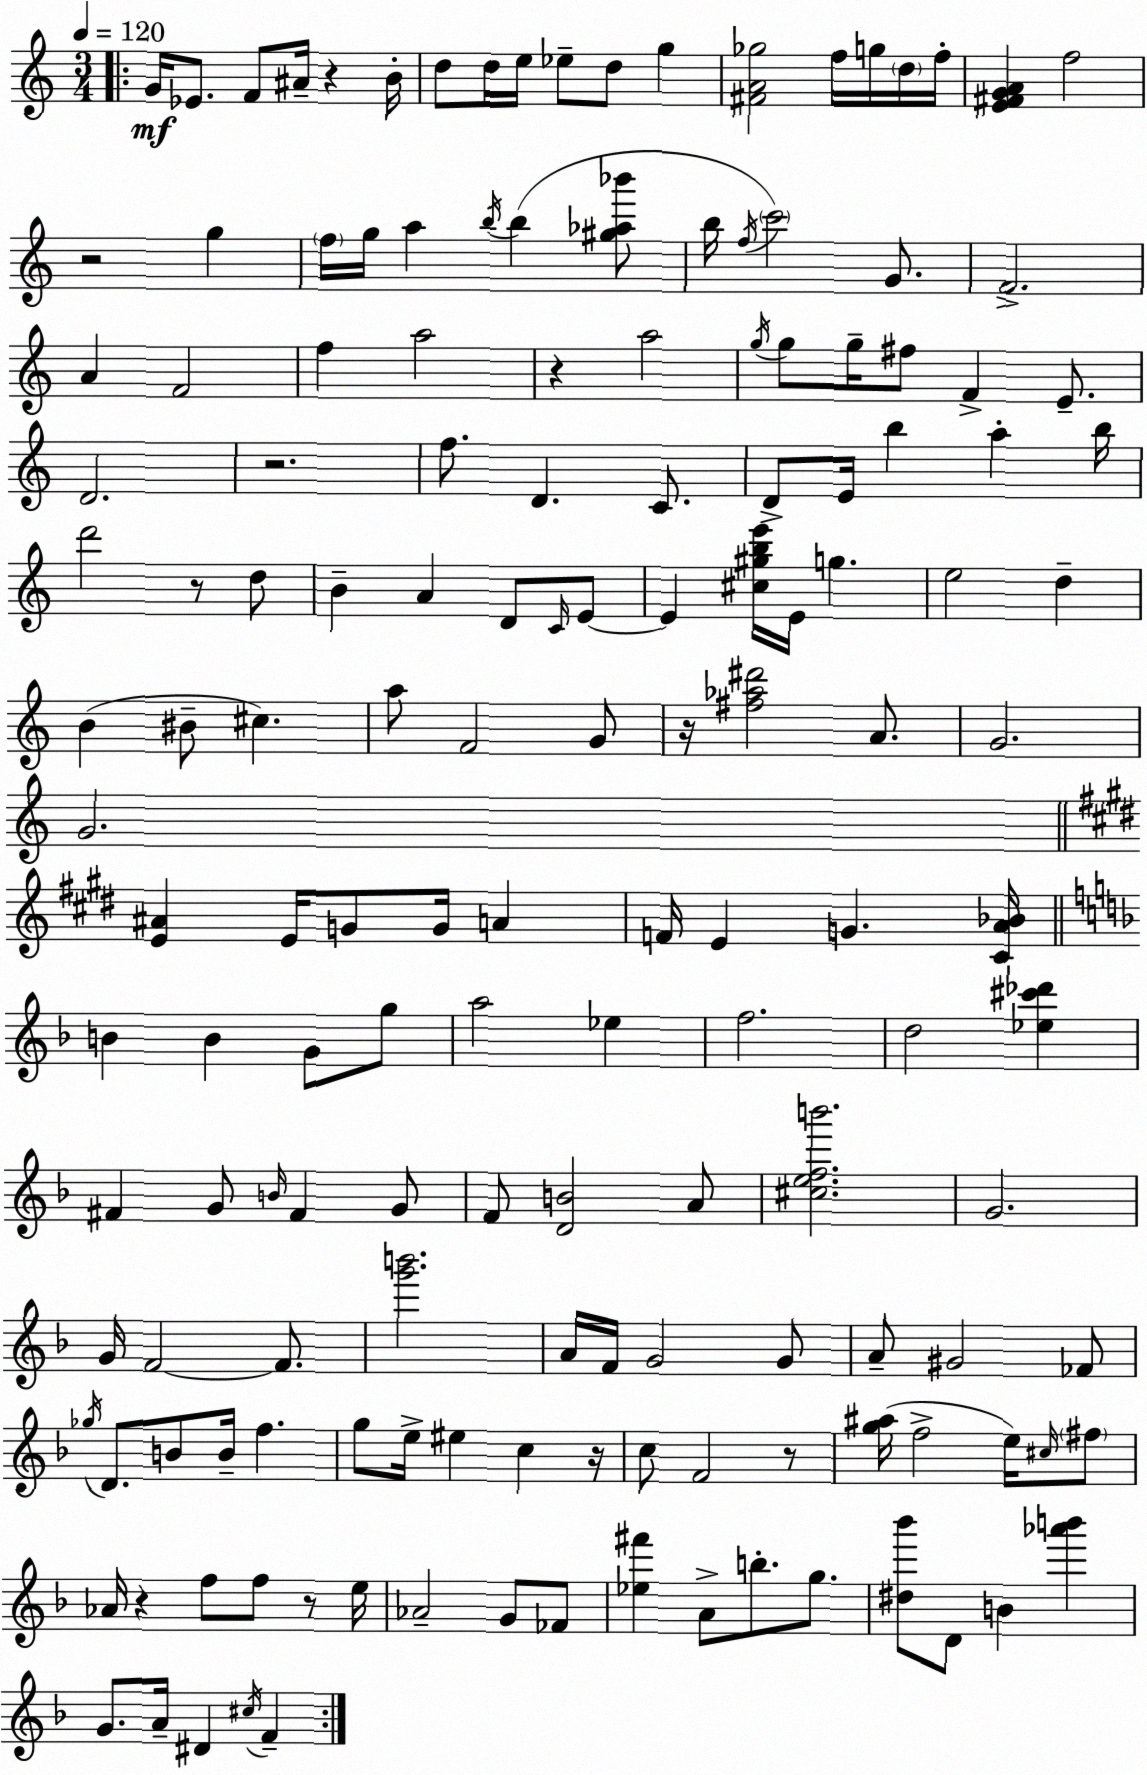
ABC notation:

X:1
T:
M:3/4
L:1/8
Q:1/4=120
K:Am
|: !mf!G/2 _E3/2 F !tenuto!^A/2 z2 .B/2 | d d/2 e/2 !tenuto!_e d g2 | [^FA_g]4 =f/2 =g/2 d/2 .=f/2 | [E^FGA]2 =f4 |
z4 g2 | f/2 g/2 a2 {/b/2} (b2 [^g_a_b'] | b/2 {/f/2} c'4) G3/2 | !accent!F6 |
A2 F4 | f2 a4 | z2 a4 | {/g/2} g !tenuto!g/2 ^f !accent!=F2 !tenuto!E3/2 |
D6 | z6 | f3/2 D3 C3/2 | !accent!D E/2 b2 .a2 b/2 |
d'4 z d | !tenuto!B2 A2 D {C/2} E- | E2 [^c^gbe']/2 E/2 =g3 | e4 !tenuto!d2 |
(B2 !tenuto!^B ^c3) | a F4 G | z/2 [^f_a^d']4 =A3/2 | G6 |
G6 ||
K:E
[E^A]2 E/2 =G =G/2 =A2 | =F/2 E2 =G3 [CA_B]/2 ||
K:Dm
=B2 =B2 G g | a4 _e2 | f6 | d4 [_e^c'_d']2 |
^F2 G {=B/2} ^F2 G | F [D=B]4 A | [^cef=b']6 | G6 |
G/2 F4- F3/2 | [g'=b']6 | A/2 F/2 G4 G | !tenuto!A ^G4 _F |
{/_g/2} D3/2 =B !tenuto!=B/2 f3 | g !accent!e/2 ^e2 c2 z/2 | c F4 z | ([g^a]/2 !accent!f4 e/2) {^c/2} ^f |
_A/2 z2 f f z e/2 | !tenuto!_A4 G _F | [_e^f']2 !accent!A .=b3/2 g3/2 | [^db'] =D =B2 [_a'=b']2 |
G3/2 !tenuto!A/2 ^D2 {/^c/2} !tenuto!F2 :|